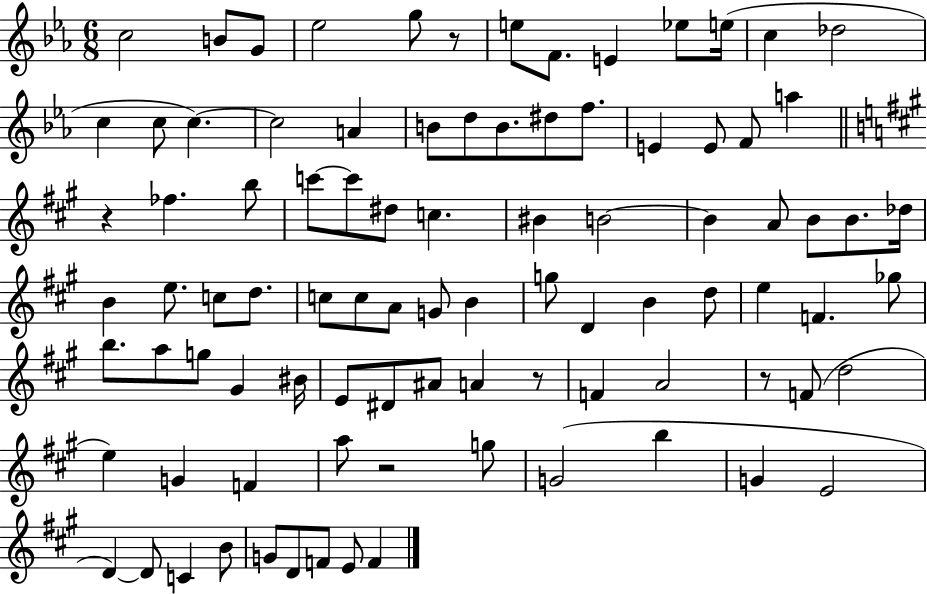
C5/h B4/e G4/e Eb5/h G5/e R/e E5/e F4/e. E4/q Eb5/e E5/s C5/q Db5/h C5/q C5/e C5/q. C5/h A4/q B4/e D5/e B4/e. D#5/e F5/e. E4/q E4/e F4/e A5/q R/q Fb5/q. B5/e C6/e C6/e D#5/e C5/q. B#4/q B4/h B4/q A4/e B4/e B4/e. Db5/s B4/q E5/e. C5/e D5/e. C5/e C5/e A4/e G4/e B4/q G5/e D4/q B4/q D5/e E5/q F4/q. Gb5/e B5/e. A5/e G5/e G#4/q B#4/s E4/e D#4/e A#4/e A4/q R/e F4/q A4/h R/e F4/e D5/h E5/q G4/q F4/q A5/e R/h G5/e G4/h B5/q G4/q E4/h D4/q D4/e C4/q B4/e G4/e D4/e F4/e E4/e F4/q